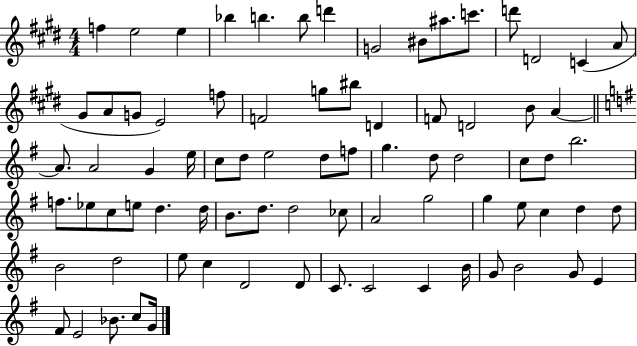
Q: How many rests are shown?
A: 0